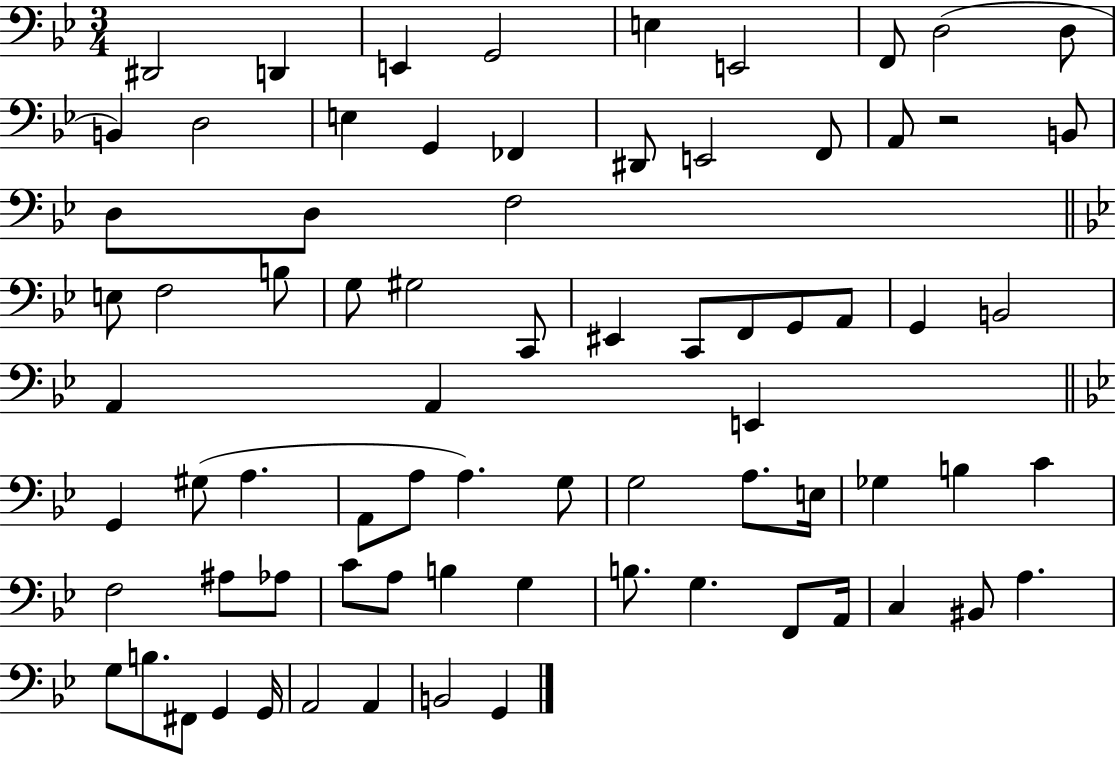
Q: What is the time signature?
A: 3/4